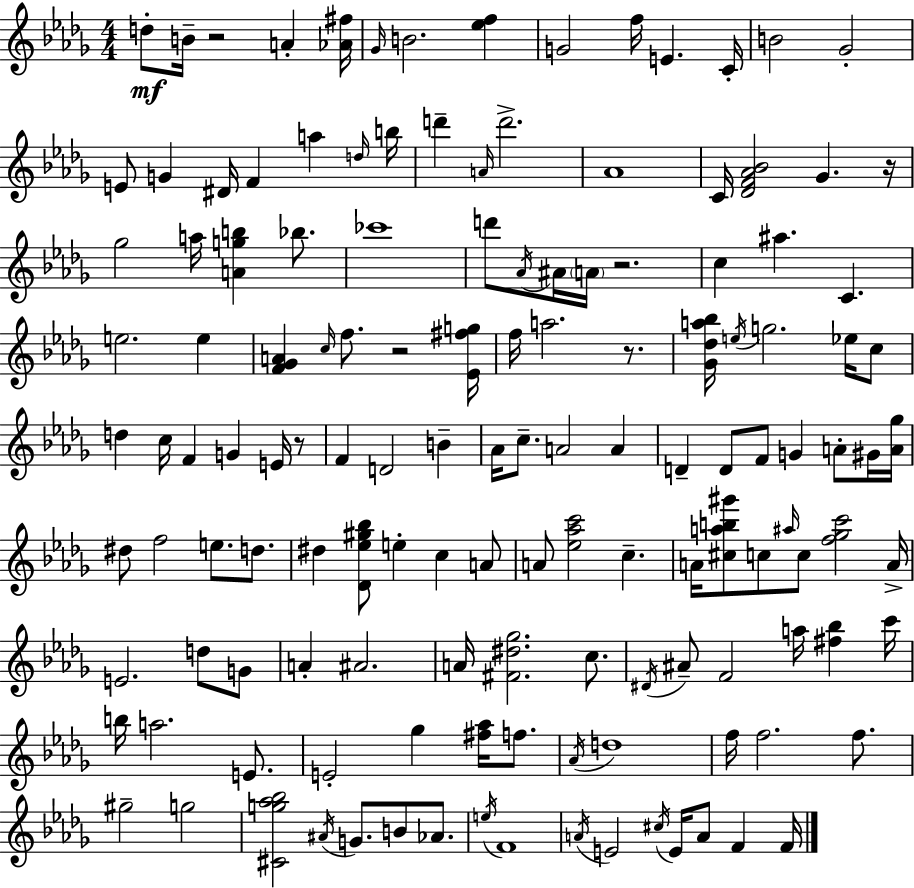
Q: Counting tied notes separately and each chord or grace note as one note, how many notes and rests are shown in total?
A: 138